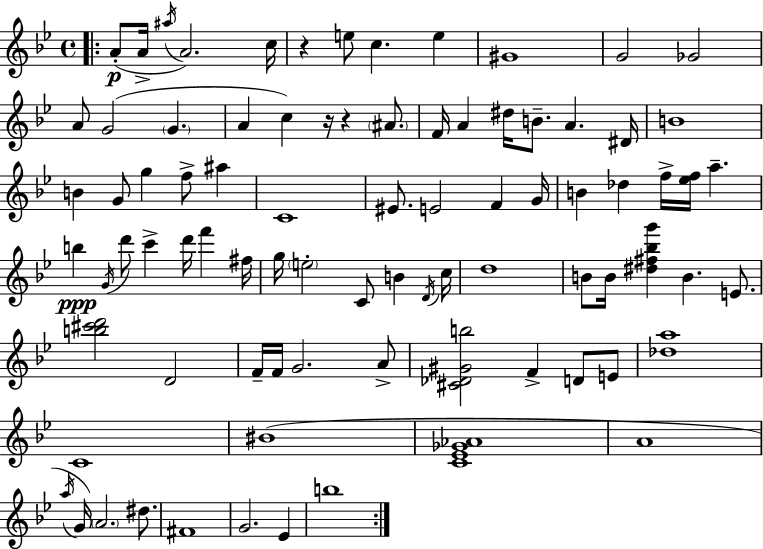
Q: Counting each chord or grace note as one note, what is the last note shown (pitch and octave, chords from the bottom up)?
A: B5